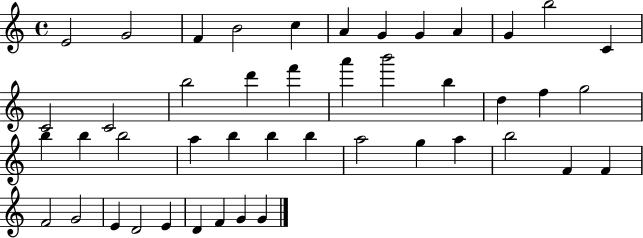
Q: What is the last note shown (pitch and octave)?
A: G4